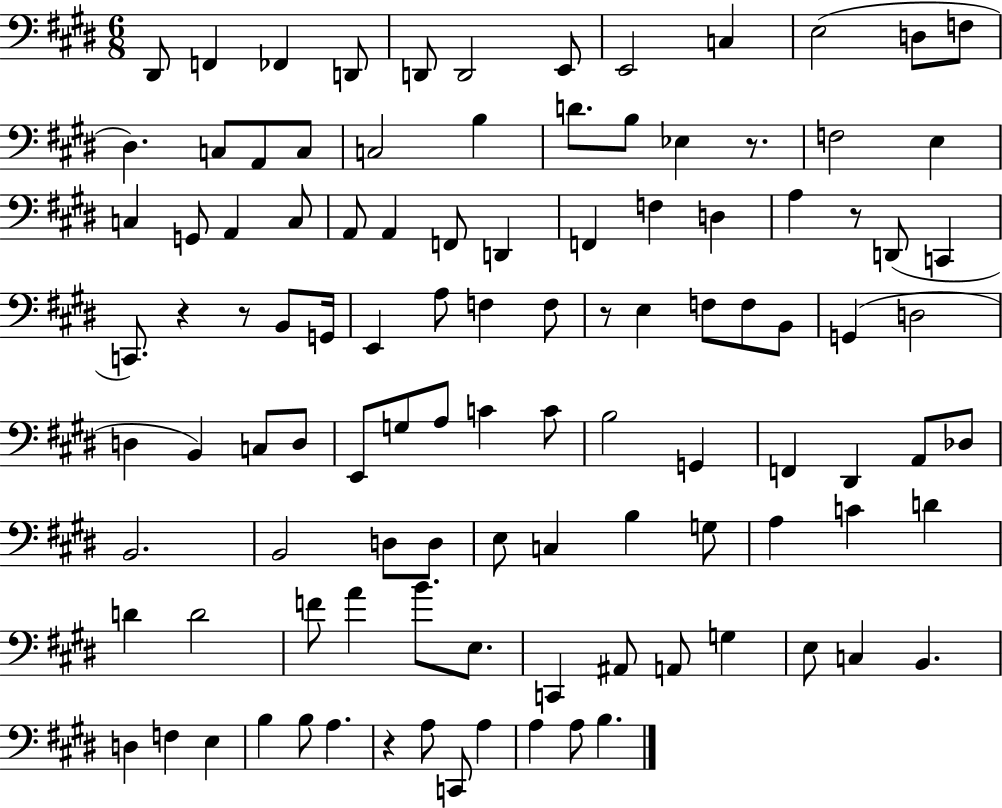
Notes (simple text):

D#2/e F2/q Fb2/q D2/e D2/e D2/h E2/e E2/h C3/q E3/h D3/e F3/e D#3/q. C3/e A2/e C3/e C3/h B3/q D4/e. B3/e Eb3/q R/e. F3/h E3/q C3/q G2/e A2/q C3/e A2/e A2/q F2/e D2/q F2/q F3/q D3/q A3/q R/e D2/e C2/q C2/e. R/q R/e B2/e G2/s E2/q A3/e F3/q F3/e R/e E3/q F3/e F3/e B2/e G2/q D3/h D3/q B2/q C3/e D3/e E2/e G3/e A3/e C4/q C4/e B3/h G2/q F2/q D#2/q A2/e Db3/e B2/h. B2/h D3/e D3/e E3/e C3/q B3/q G3/e A3/q C4/q D4/q D4/q D4/h F4/e A4/q B4/e. E3/e. C2/q A#2/e A2/e G3/q E3/e C3/q B2/q. D3/q F3/q E3/q B3/q B3/e A3/q. R/q A3/e C2/e A3/q A3/q A3/e B3/q.